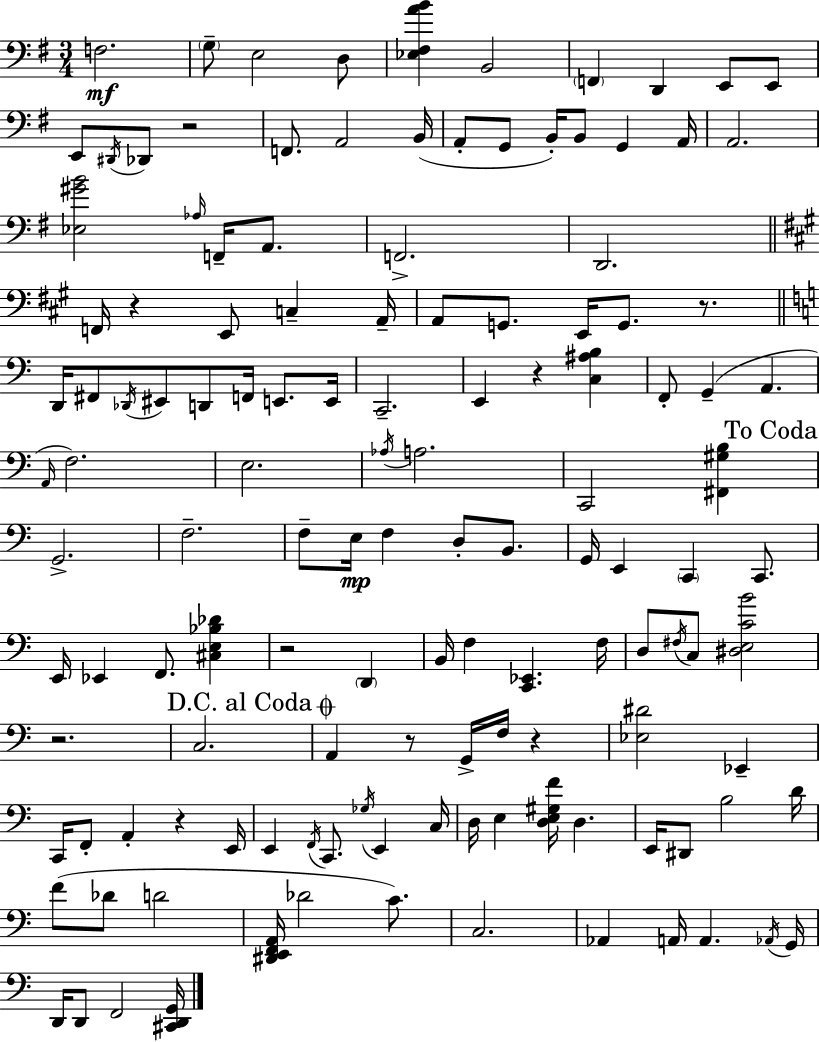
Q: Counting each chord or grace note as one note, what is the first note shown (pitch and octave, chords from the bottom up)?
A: F3